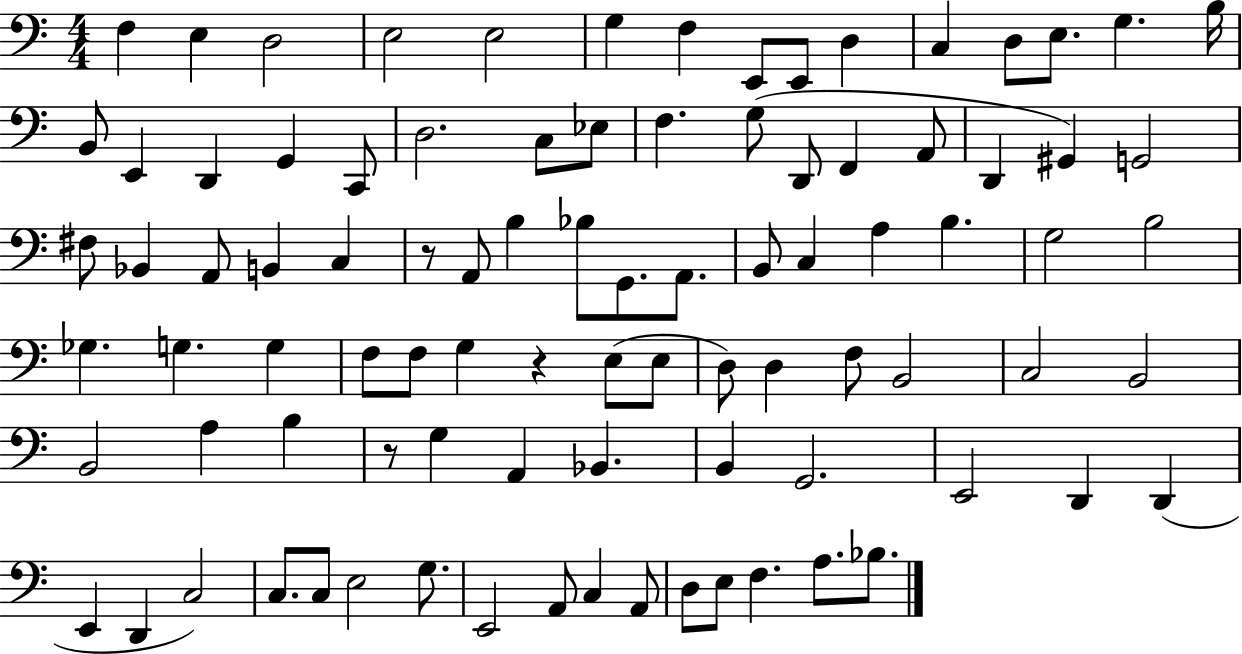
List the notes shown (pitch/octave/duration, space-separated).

F3/q E3/q D3/h E3/h E3/h G3/q F3/q E2/e E2/e D3/q C3/q D3/e E3/e. G3/q. B3/s B2/e E2/q D2/q G2/q C2/e D3/h. C3/e Eb3/e F3/q. G3/e D2/e F2/q A2/e D2/q G#2/q G2/h F#3/e Bb2/q A2/e B2/q C3/q R/e A2/e B3/q Bb3/e G2/e. A2/e. B2/e C3/q A3/q B3/q. G3/h B3/h Gb3/q. G3/q. G3/q F3/e F3/e G3/q R/q E3/e E3/e D3/e D3/q F3/e B2/h C3/h B2/h B2/h A3/q B3/q R/e G3/q A2/q Bb2/q. B2/q G2/h. E2/h D2/q D2/q E2/q D2/q C3/h C3/e. C3/e E3/h G3/e. E2/h A2/e C3/q A2/e D3/e E3/e F3/q. A3/e. Bb3/e.